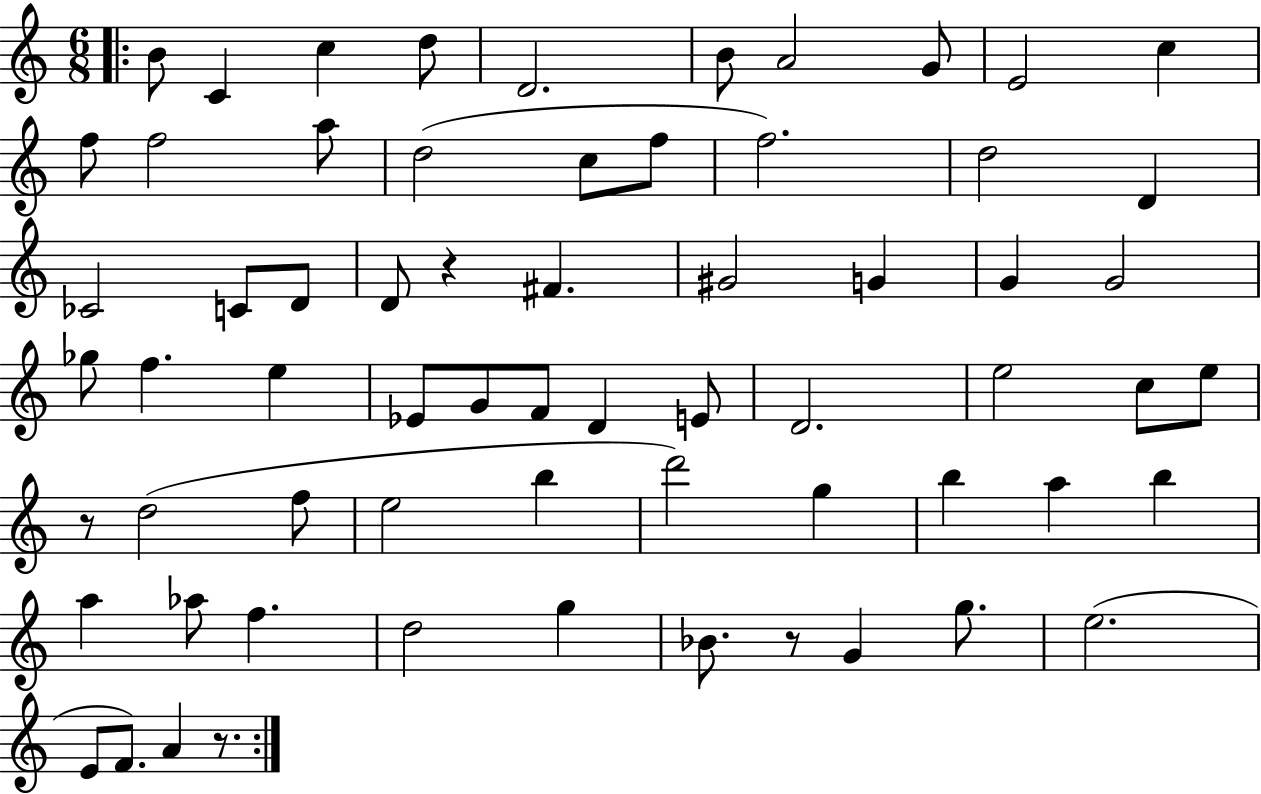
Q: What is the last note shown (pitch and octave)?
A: A4